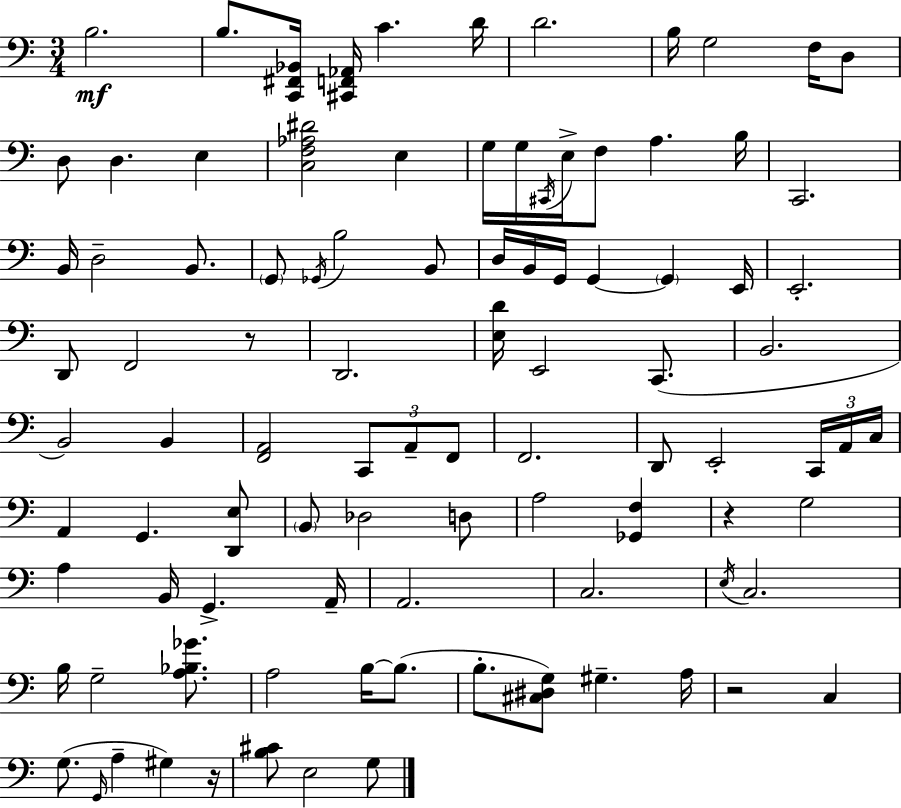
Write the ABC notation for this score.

X:1
T:
M:3/4
L:1/8
K:Am clef=bass
!mf!B,6 | B,3/2 [C,,^F,,_B,,]/2 [^C,,=F,,_A,,]/2 =C3 D/2 | D6 | B,/2 G,4 F,/2 D, |
D, D,3 E,2 | [C,F,_A,^D]4 E,2 | G,/2 G,/2 {/^C,,/2} !accent!E,/2 F, A,3 B,/2 | C,,6 |
B,,/2 !tenuto!D,4 B,,3/2 | G,, {/_G,,/2} B,4 B,, | D,/2 B,,/2 G,,/2 G,,2- G,,2 E,,/2 | .E,,6 |
D,, F,,4 z | D,,6 | [E,D]/2 E,,4 (C,,3/2 | B,,6 |
B,,4) B,,2 | [F,,A,,]4 (3C,, !tenuto!A,, F,, | F,,6 | D,, .E,,4 (3C,,/2 A,,/2 C,/2 |
A,,2 G,,3 [D,,E,] | B,, _D,4 =D, | A,4 [_G,,F,]2 | z2 G,4 |
A,2 B,,/2 !accent!G,,3 !tenuto!A,,/2 | A,,6 | C,6 | {/E,/2} C,6 |
B,/2 !tenuto!G,4 [A,_B,_G]3/2 | A,4 B,/2- (B,3/2 | .B,3/2 [^C,^D,G,]) !tenuto!^G,3 A,/2 | z4 C,2 |
(G,3/2 {G,,/2} !tenuto!A,2 ^G,2) z/2 | [B,^C] E,4 G, |]